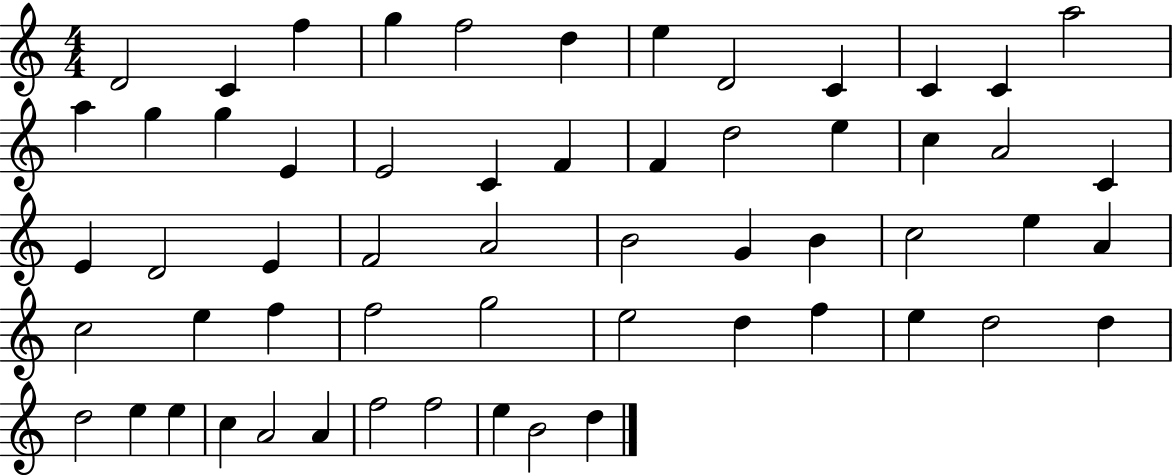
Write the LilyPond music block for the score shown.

{
  \clef treble
  \numericTimeSignature
  \time 4/4
  \key c \major
  d'2 c'4 f''4 | g''4 f''2 d''4 | e''4 d'2 c'4 | c'4 c'4 a''2 | \break a''4 g''4 g''4 e'4 | e'2 c'4 f'4 | f'4 d''2 e''4 | c''4 a'2 c'4 | \break e'4 d'2 e'4 | f'2 a'2 | b'2 g'4 b'4 | c''2 e''4 a'4 | \break c''2 e''4 f''4 | f''2 g''2 | e''2 d''4 f''4 | e''4 d''2 d''4 | \break d''2 e''4 e''4 | c''4 a'2 a'4 | f''2 f''2 | e''4 b'2 d''4 | \break \bar "|."
}